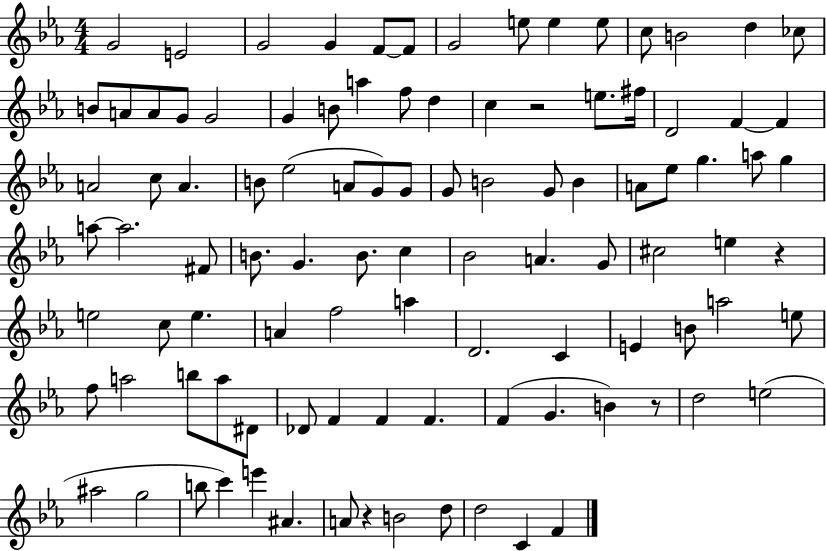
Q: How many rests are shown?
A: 4